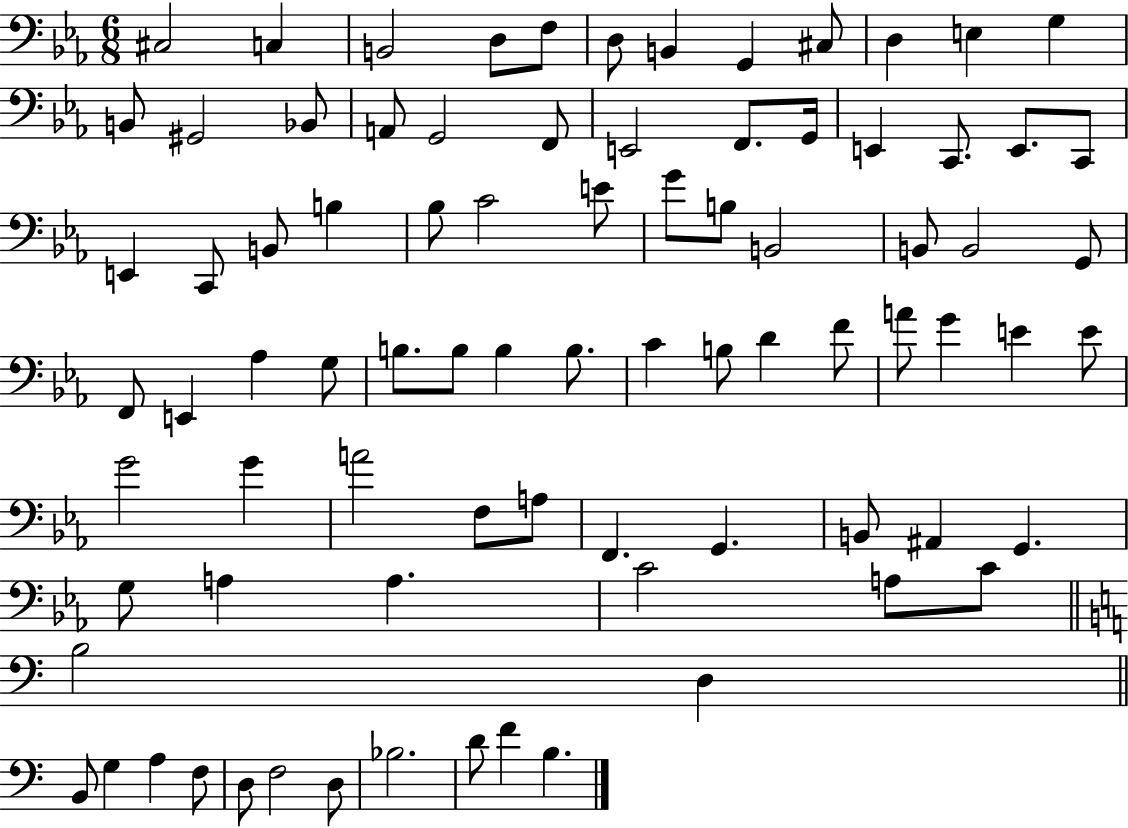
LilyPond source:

{
  \clef bass
  \numericTimeSignature
  \time 6/8
  \key ees \major
  cis2 c4 | b,2 d8 f8 | d8 b,4 g,4 cis8 | d4 e4 g4 | \break b,8 gis,2 bes,8 | a,8 g,2 f,8 | e,2 f,8. g,16 | e,4 c,8. e,8. c,8 | \break e,4 c,8 b,8 b4 | bes8 c'2 e'8 | g'8 b8 b,2 | b,8 b,2 g,8 | \break f,8 e,4 aes4 g8 | b8. b8 b4 b8. | c'4 b8 d'4 f'8 | a'8 g'4 e'4 e'8 | \break g'2 g'4 | a'2 f8 a8 | f,4. g,4. | b,8 ais,4 g,4. | \break g8 a4 a4. | c'2 a8 c'8 | \bar "||" \break \key c \major b2 d4 | \bar "||" \break \key c \major b,8 g4 a4 f8 | d8 f2 d8 | bes2. | d'8 f'4 b4. | \break \bar "|."
}